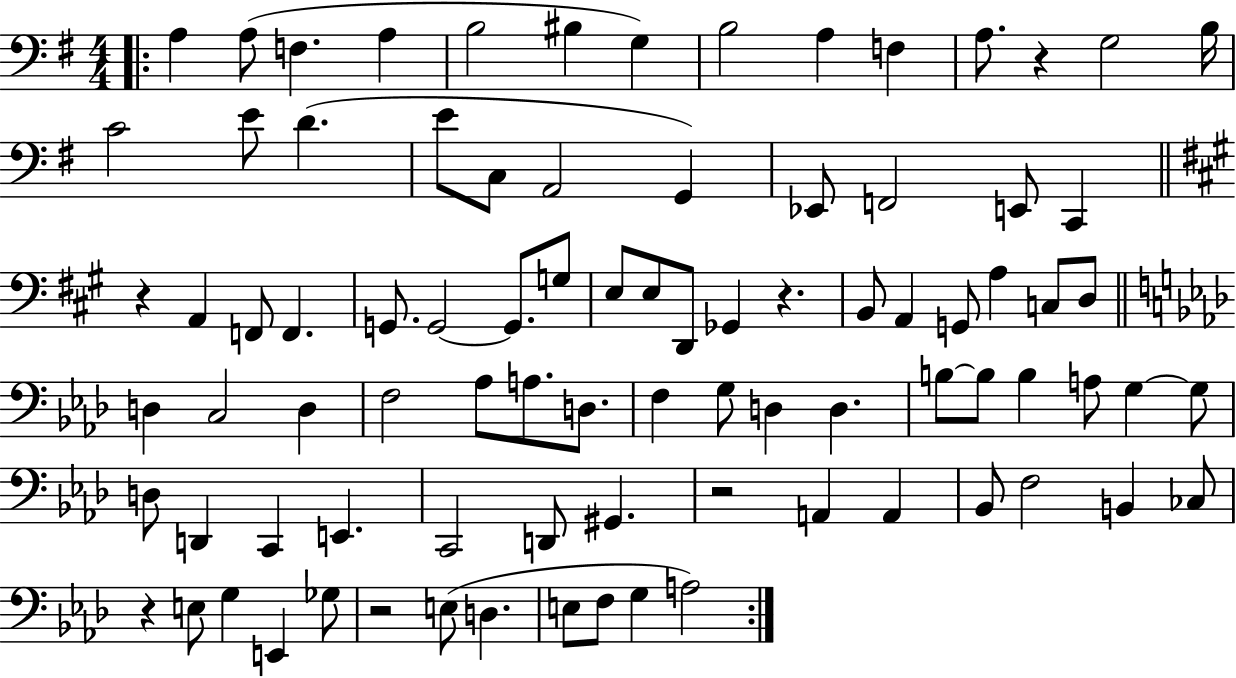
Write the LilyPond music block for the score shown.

{
  \clef bass
  \numericTimeSignature
  \time 4/4
  \key g \major
  \repeat volta 2 { \bar ".|:" a4 a8( f4. a4 | b2 bis4 g4) | b2 a4 f4 | a8. r4 g2 b16 | \break c'2 e'8 d'4.( | e'8 c8 a,2 g,4) | ees,8 f,2 e,8 c,4 | \bar "||" \break \key a \major r4 a,4 f,8 f,4. | g,8. g,2~ g,8. g8 | e8 e8 d,8 ges,4 r4. | b,8 a,4 g,8 a4 c8 d8 | \break \bar "||" \break \key aes \major d4 c2 d4 | f2 aes8 a8. d8. | f4 g8 d4 d4. | b8~ b8 b4 a8 g4~ g8 | \break d8 d,4 c,4 e,4. | c,2 d,8 gis,4. | r2 a,4 a,4 | bes,8 f2 b,4 ces8 | \break r4 e8 g4 e,4 ges8 | r2 e8( d4. | e8 f8 g4 a2) | }
}